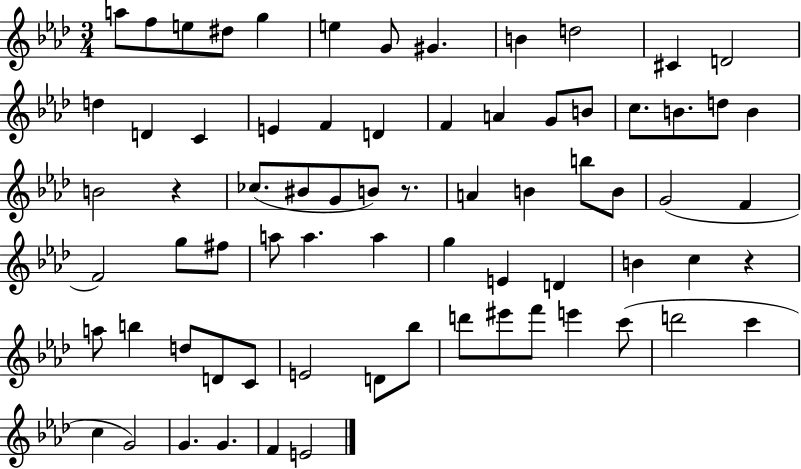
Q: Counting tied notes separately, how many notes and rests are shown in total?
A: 72